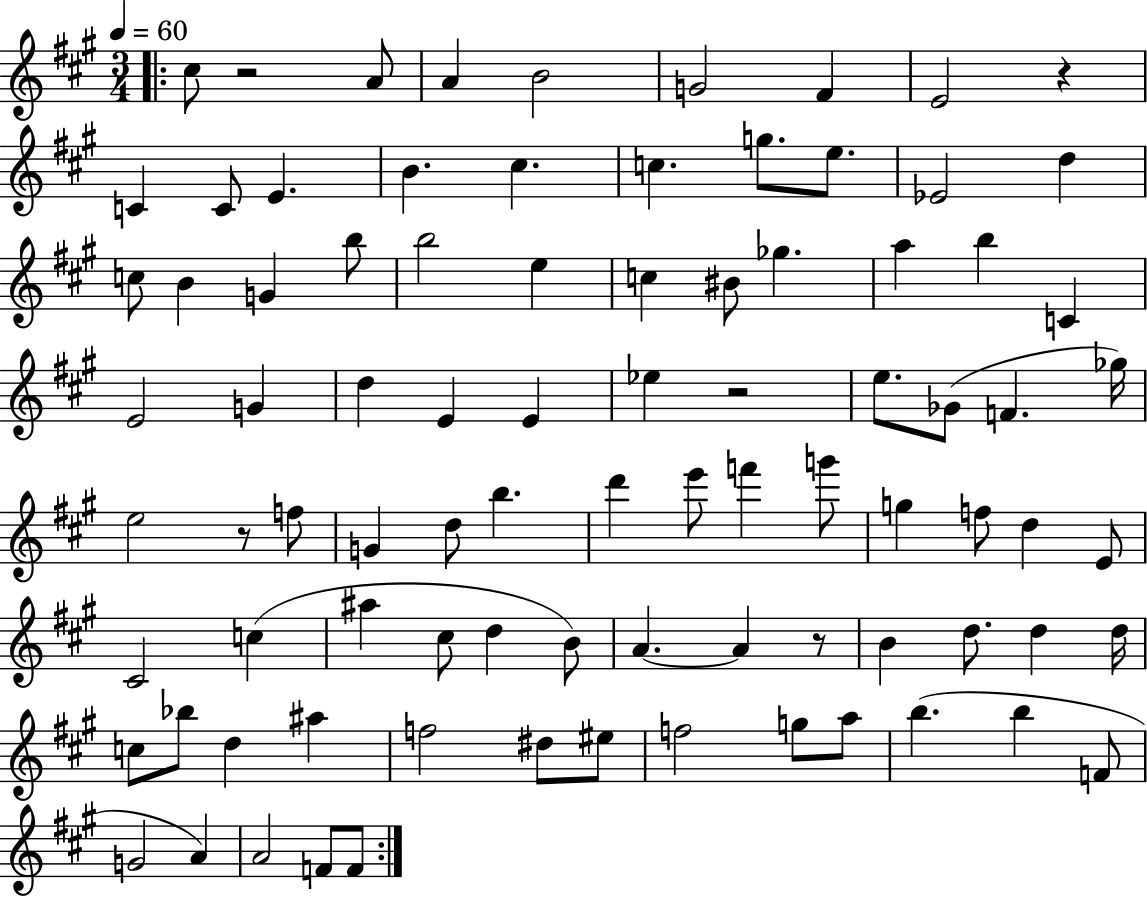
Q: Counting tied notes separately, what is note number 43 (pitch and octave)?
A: D5